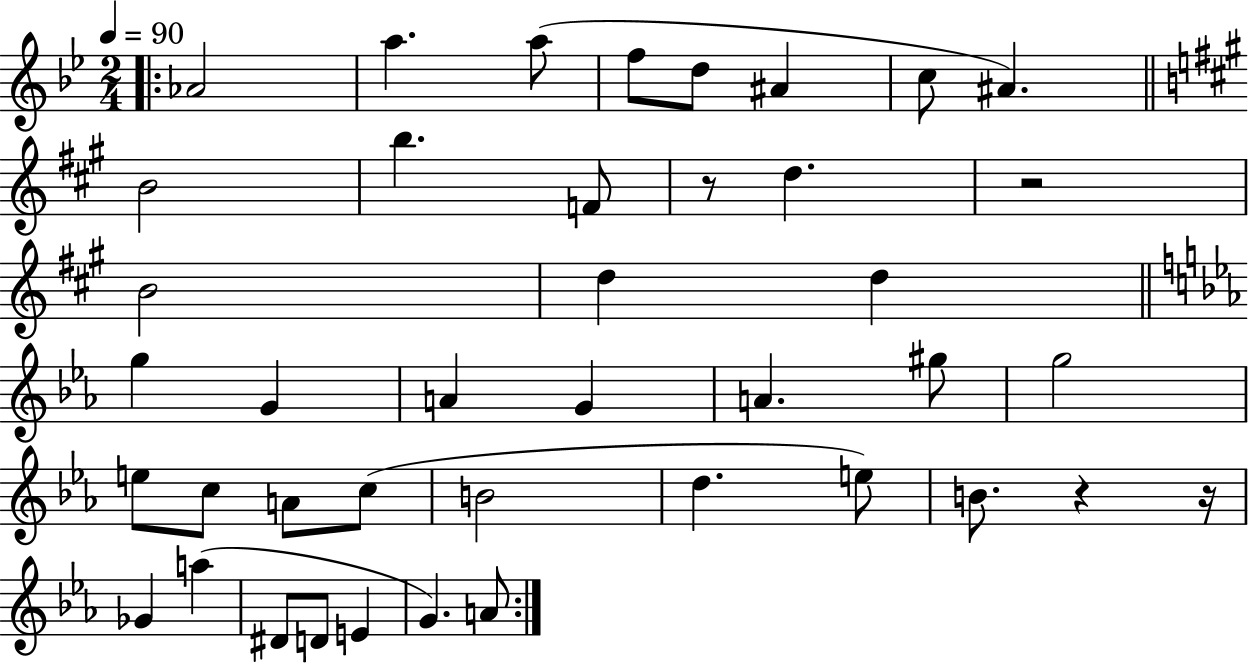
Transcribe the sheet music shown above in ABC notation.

X:1
T:
M:2/4
L:1/8
Q:1/4=90
K:Bb
|: _A4 | a3 (a | f d ^A2 | c ^A3) ||
K:A
B4 | b3 =F | z d3 | z4 |
B4 | d2 d2 ||
K:Eb
g2 G2 | =A2 G2 | =A3 ^g | g4 |
=e c =A (c | =B4 | d3 =e) | =B3/2 z2 z/2 |
_G2 (=a2 | ^D =D =E2 | G3) =A :|